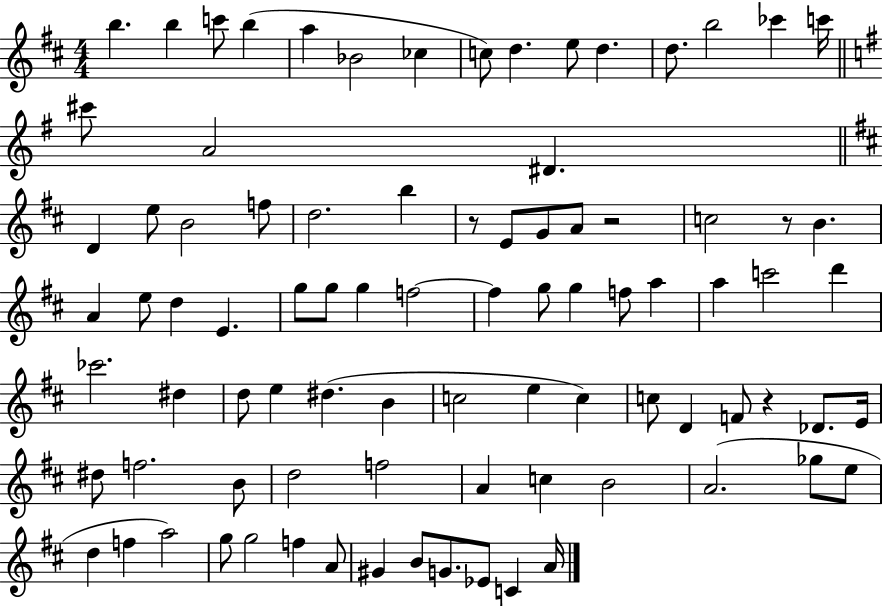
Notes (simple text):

B5/q. B5/q C6/e B5/q A5/q Bb4/h Cb5/q C5/e D5/q. E5/e D5/q. D5/e. B5/h Cb6/q C6/s C#6/e A4/h D#4/q. D4/q E5/e B4/h F5/e D5/h. B5/q R/e E4/e G4/e A4/e R/h C5/h R/e B4/q. A4/q E5/e D5/q E4/q. G5/e G5/e G5/q F5/h F5/q G5/e G5/q F5/e A5/q A5/q C6/h D6/q Cb6/h. D#5/q D5/e E5/q D#5/q. B4/q C5/h E5/q C5/q C5/e D4/q F4/e R/q Db4/e. E4/s D#5/e F5/h. B4/e D5/h F5/h A4/q C5/q B4/h A4/h. Gb5/e E5/e D5/q F5/q A5/h G5/e G5/h F5/q A4/e G#4/q B4/e G4/e. Eb4/e C4/q A4/s